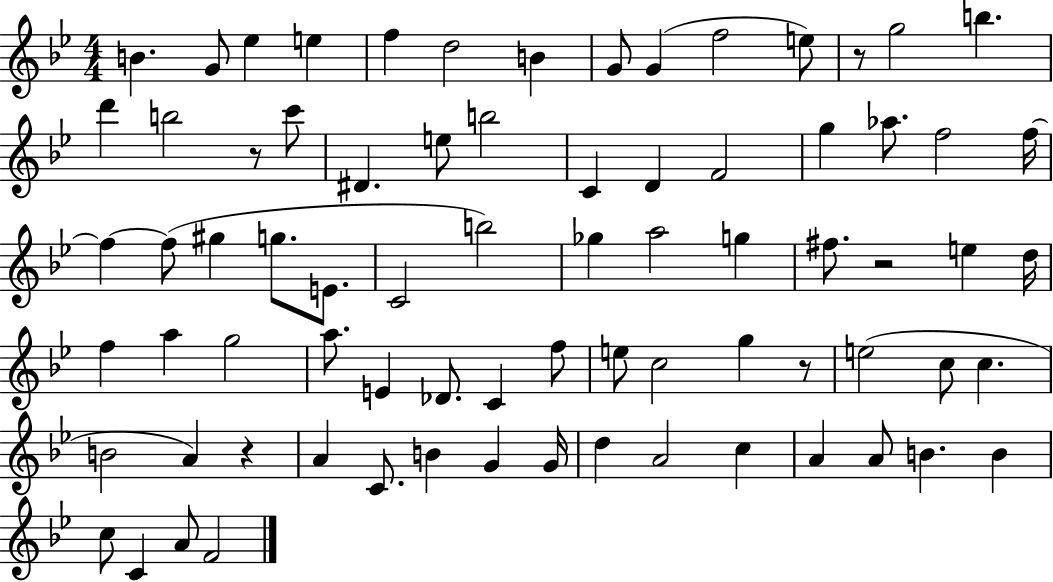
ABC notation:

X:1
T:
M:4/4
L:1/8
K:Bb
=B3 G e2 =e2 | f2 d4 =B2 | G (G2 f4 =e) | z g4 =b3 |
d'2 =b4 z c' | ^D3 =e =b4 | C2 D2 F4 | g2 _a3/2 f4 f/2- |
f2- (f ^g2 =g3/2 =E3/2 | C4 =b4) | _g2 a4 =g2 | ^f3/2 z4 =e2 d/2 |
f2 a2 g4 | a3/2 =E2 _D3/2 C2 f | =e c4 g2 z | (=e4 c c3 |
=B4 A2) z2 | A2 C3/2 =B2 G2 G/2 | d2 A4 c2 | A2 A =B3 =B2 |
c C2 A F4 |]